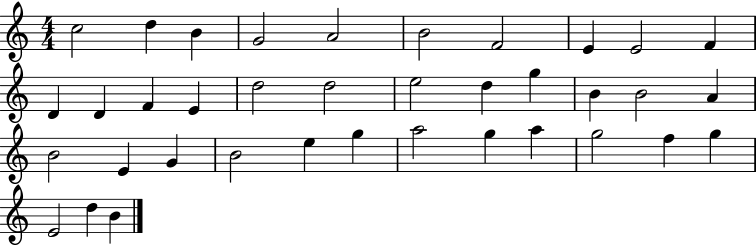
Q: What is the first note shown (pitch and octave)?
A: C5